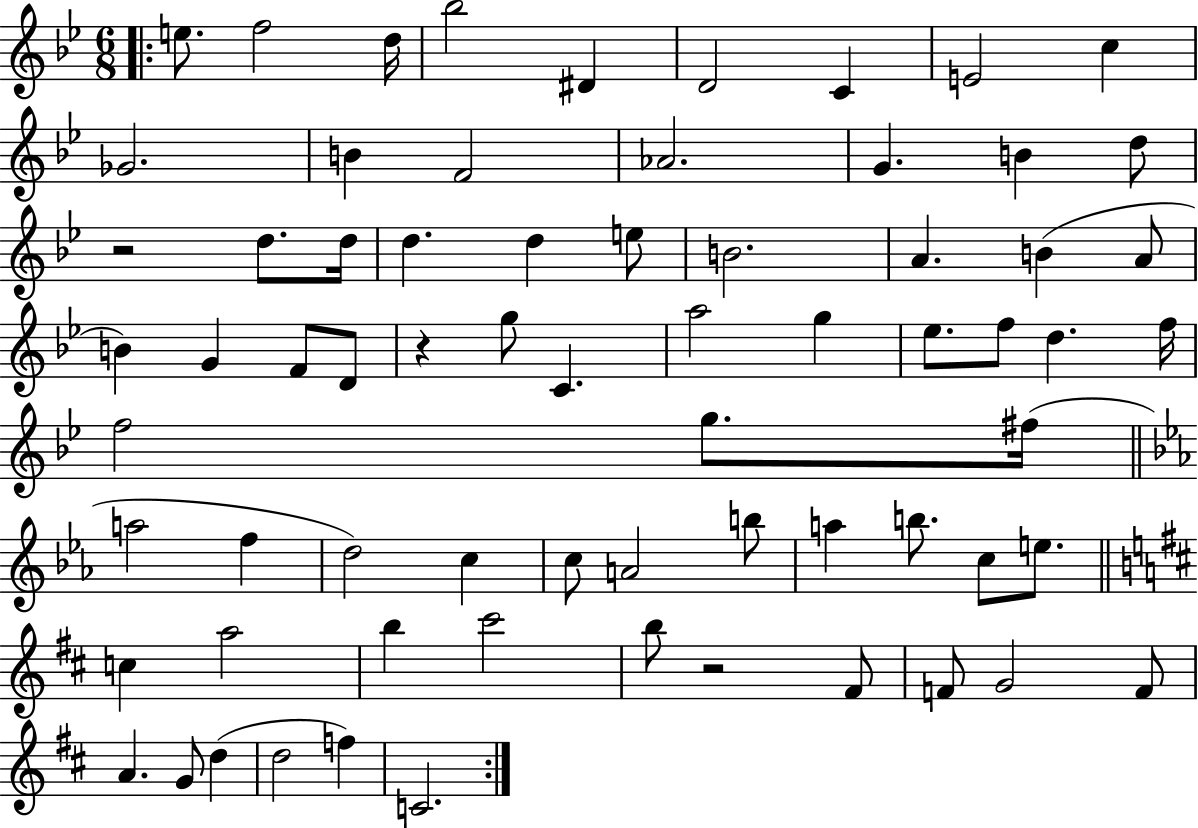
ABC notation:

X:1
T:
M:6/8
L:1/8
K:Bb
|: =e3/2 f4 d/2 | b4 ^D2 | D4 C2 | =E4 c2 |
_G6 | =B2 F4 | _A6 | G3 =B2 d |
z4 d3/2 d/2 | d3 d2 =e | =B6 | A3 (=B2 A |
=B2) G2 F D | z2 g C3 | a4 g2 | e3/2 f d3 f/2 |
f4 g3/2 (^f/2 ||
K:Eb
=a4 f2 | d4) c2 | c =A4 =b | =a2 =b3/2 c =e3/2 ||
K:Bm
=c2 a4 | b2 c'4 | b z4 F | =F G4 =F |
A3 G (d2 | d4 =f2) | =C6 :|